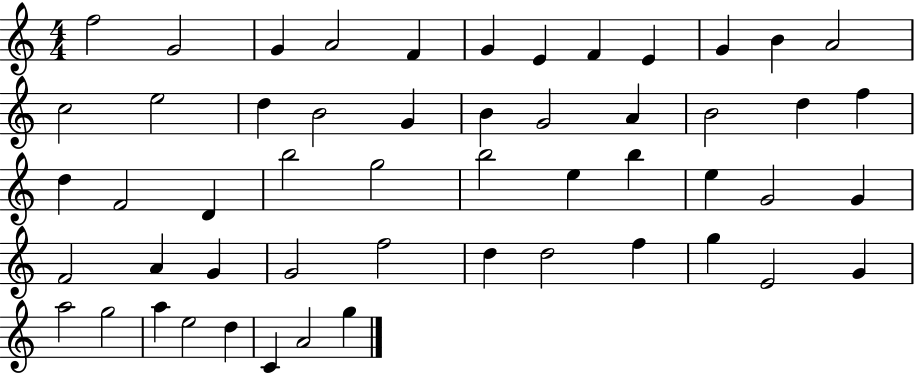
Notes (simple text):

F5/h G4/h G4/q A4/h F4/q G4/q E4/q F4/q E4/q G4/q B4/q A4/h C5/h E5/h D5/q B4/h G4/q B4/q G4/h A4/q B4/h D5/q F5/q D5/q F4/h D4/q B5/h G5/h B5/h E5/q B5/q E5/q G4/h G4/q F4/h A4/q G4/q G4/h F5/h D5/q D5/h F5/q G5/q E4/h G4/q A5/h G5/h A5/q E5/h D5/q C4/q A4/h G5/q